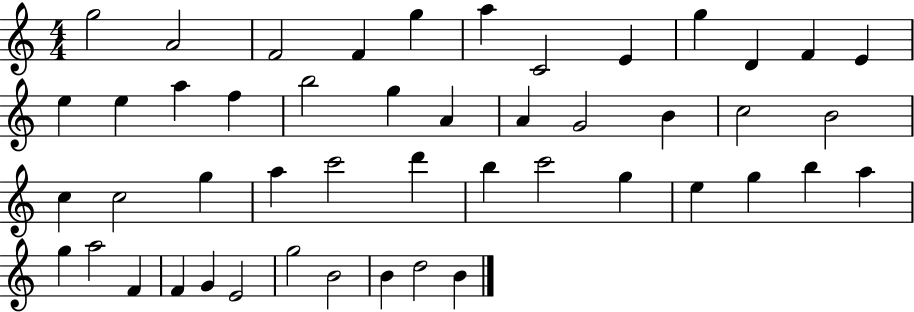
{
  \clef treble
  \numericTimeSignature
  \time 4/4
  \key c \major
  g''2 a'2 | f'2 f'4 g''4 | a''4 c'2 e'4 | g''4 d'4 f'4 e'4 | \break e''4 e''4 a''4 f''4 | b''2 g''4 a'4 | a'4 g'2 b'4 | c''2 b'2 | \break c''4 c''2 g''4 | a''4 c'''2 d'''4 | b''4 c'''2 g''4 | e''4 g''4 b''4 a''4 | \break g''4 a''2 f'4 | f'4 g'4 e'2 | g''2 b'2 | b'4 d''2 b'4 | \break \bar "|."
}